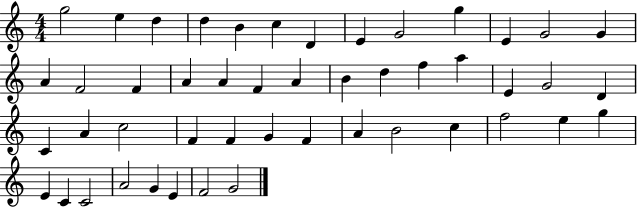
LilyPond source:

{
  \clef treble
  \numericTimeSignature
  \time 4/4
  \key c \major
  g''2 e''4 d''4 | d''4 b'4 c''4 d'4 | e'4 g'2 g''4 | e'4 g'2 g'4 | \break a'4 f'2 f'4 | a'4 a'4 f'4 a'4 | b'4 d''4 f''4 a''4 | e'4 g'2 d'4 | \break c'4 a'4 c''2 | f'4 f'4 g'4 f'4 | a'4 b'2 c''4 | f''2 e''4 g''4 | \break e'4 c'4 c'2 | a'2 g'4 e'4 | f'2 g'2 | \bar "|."
}